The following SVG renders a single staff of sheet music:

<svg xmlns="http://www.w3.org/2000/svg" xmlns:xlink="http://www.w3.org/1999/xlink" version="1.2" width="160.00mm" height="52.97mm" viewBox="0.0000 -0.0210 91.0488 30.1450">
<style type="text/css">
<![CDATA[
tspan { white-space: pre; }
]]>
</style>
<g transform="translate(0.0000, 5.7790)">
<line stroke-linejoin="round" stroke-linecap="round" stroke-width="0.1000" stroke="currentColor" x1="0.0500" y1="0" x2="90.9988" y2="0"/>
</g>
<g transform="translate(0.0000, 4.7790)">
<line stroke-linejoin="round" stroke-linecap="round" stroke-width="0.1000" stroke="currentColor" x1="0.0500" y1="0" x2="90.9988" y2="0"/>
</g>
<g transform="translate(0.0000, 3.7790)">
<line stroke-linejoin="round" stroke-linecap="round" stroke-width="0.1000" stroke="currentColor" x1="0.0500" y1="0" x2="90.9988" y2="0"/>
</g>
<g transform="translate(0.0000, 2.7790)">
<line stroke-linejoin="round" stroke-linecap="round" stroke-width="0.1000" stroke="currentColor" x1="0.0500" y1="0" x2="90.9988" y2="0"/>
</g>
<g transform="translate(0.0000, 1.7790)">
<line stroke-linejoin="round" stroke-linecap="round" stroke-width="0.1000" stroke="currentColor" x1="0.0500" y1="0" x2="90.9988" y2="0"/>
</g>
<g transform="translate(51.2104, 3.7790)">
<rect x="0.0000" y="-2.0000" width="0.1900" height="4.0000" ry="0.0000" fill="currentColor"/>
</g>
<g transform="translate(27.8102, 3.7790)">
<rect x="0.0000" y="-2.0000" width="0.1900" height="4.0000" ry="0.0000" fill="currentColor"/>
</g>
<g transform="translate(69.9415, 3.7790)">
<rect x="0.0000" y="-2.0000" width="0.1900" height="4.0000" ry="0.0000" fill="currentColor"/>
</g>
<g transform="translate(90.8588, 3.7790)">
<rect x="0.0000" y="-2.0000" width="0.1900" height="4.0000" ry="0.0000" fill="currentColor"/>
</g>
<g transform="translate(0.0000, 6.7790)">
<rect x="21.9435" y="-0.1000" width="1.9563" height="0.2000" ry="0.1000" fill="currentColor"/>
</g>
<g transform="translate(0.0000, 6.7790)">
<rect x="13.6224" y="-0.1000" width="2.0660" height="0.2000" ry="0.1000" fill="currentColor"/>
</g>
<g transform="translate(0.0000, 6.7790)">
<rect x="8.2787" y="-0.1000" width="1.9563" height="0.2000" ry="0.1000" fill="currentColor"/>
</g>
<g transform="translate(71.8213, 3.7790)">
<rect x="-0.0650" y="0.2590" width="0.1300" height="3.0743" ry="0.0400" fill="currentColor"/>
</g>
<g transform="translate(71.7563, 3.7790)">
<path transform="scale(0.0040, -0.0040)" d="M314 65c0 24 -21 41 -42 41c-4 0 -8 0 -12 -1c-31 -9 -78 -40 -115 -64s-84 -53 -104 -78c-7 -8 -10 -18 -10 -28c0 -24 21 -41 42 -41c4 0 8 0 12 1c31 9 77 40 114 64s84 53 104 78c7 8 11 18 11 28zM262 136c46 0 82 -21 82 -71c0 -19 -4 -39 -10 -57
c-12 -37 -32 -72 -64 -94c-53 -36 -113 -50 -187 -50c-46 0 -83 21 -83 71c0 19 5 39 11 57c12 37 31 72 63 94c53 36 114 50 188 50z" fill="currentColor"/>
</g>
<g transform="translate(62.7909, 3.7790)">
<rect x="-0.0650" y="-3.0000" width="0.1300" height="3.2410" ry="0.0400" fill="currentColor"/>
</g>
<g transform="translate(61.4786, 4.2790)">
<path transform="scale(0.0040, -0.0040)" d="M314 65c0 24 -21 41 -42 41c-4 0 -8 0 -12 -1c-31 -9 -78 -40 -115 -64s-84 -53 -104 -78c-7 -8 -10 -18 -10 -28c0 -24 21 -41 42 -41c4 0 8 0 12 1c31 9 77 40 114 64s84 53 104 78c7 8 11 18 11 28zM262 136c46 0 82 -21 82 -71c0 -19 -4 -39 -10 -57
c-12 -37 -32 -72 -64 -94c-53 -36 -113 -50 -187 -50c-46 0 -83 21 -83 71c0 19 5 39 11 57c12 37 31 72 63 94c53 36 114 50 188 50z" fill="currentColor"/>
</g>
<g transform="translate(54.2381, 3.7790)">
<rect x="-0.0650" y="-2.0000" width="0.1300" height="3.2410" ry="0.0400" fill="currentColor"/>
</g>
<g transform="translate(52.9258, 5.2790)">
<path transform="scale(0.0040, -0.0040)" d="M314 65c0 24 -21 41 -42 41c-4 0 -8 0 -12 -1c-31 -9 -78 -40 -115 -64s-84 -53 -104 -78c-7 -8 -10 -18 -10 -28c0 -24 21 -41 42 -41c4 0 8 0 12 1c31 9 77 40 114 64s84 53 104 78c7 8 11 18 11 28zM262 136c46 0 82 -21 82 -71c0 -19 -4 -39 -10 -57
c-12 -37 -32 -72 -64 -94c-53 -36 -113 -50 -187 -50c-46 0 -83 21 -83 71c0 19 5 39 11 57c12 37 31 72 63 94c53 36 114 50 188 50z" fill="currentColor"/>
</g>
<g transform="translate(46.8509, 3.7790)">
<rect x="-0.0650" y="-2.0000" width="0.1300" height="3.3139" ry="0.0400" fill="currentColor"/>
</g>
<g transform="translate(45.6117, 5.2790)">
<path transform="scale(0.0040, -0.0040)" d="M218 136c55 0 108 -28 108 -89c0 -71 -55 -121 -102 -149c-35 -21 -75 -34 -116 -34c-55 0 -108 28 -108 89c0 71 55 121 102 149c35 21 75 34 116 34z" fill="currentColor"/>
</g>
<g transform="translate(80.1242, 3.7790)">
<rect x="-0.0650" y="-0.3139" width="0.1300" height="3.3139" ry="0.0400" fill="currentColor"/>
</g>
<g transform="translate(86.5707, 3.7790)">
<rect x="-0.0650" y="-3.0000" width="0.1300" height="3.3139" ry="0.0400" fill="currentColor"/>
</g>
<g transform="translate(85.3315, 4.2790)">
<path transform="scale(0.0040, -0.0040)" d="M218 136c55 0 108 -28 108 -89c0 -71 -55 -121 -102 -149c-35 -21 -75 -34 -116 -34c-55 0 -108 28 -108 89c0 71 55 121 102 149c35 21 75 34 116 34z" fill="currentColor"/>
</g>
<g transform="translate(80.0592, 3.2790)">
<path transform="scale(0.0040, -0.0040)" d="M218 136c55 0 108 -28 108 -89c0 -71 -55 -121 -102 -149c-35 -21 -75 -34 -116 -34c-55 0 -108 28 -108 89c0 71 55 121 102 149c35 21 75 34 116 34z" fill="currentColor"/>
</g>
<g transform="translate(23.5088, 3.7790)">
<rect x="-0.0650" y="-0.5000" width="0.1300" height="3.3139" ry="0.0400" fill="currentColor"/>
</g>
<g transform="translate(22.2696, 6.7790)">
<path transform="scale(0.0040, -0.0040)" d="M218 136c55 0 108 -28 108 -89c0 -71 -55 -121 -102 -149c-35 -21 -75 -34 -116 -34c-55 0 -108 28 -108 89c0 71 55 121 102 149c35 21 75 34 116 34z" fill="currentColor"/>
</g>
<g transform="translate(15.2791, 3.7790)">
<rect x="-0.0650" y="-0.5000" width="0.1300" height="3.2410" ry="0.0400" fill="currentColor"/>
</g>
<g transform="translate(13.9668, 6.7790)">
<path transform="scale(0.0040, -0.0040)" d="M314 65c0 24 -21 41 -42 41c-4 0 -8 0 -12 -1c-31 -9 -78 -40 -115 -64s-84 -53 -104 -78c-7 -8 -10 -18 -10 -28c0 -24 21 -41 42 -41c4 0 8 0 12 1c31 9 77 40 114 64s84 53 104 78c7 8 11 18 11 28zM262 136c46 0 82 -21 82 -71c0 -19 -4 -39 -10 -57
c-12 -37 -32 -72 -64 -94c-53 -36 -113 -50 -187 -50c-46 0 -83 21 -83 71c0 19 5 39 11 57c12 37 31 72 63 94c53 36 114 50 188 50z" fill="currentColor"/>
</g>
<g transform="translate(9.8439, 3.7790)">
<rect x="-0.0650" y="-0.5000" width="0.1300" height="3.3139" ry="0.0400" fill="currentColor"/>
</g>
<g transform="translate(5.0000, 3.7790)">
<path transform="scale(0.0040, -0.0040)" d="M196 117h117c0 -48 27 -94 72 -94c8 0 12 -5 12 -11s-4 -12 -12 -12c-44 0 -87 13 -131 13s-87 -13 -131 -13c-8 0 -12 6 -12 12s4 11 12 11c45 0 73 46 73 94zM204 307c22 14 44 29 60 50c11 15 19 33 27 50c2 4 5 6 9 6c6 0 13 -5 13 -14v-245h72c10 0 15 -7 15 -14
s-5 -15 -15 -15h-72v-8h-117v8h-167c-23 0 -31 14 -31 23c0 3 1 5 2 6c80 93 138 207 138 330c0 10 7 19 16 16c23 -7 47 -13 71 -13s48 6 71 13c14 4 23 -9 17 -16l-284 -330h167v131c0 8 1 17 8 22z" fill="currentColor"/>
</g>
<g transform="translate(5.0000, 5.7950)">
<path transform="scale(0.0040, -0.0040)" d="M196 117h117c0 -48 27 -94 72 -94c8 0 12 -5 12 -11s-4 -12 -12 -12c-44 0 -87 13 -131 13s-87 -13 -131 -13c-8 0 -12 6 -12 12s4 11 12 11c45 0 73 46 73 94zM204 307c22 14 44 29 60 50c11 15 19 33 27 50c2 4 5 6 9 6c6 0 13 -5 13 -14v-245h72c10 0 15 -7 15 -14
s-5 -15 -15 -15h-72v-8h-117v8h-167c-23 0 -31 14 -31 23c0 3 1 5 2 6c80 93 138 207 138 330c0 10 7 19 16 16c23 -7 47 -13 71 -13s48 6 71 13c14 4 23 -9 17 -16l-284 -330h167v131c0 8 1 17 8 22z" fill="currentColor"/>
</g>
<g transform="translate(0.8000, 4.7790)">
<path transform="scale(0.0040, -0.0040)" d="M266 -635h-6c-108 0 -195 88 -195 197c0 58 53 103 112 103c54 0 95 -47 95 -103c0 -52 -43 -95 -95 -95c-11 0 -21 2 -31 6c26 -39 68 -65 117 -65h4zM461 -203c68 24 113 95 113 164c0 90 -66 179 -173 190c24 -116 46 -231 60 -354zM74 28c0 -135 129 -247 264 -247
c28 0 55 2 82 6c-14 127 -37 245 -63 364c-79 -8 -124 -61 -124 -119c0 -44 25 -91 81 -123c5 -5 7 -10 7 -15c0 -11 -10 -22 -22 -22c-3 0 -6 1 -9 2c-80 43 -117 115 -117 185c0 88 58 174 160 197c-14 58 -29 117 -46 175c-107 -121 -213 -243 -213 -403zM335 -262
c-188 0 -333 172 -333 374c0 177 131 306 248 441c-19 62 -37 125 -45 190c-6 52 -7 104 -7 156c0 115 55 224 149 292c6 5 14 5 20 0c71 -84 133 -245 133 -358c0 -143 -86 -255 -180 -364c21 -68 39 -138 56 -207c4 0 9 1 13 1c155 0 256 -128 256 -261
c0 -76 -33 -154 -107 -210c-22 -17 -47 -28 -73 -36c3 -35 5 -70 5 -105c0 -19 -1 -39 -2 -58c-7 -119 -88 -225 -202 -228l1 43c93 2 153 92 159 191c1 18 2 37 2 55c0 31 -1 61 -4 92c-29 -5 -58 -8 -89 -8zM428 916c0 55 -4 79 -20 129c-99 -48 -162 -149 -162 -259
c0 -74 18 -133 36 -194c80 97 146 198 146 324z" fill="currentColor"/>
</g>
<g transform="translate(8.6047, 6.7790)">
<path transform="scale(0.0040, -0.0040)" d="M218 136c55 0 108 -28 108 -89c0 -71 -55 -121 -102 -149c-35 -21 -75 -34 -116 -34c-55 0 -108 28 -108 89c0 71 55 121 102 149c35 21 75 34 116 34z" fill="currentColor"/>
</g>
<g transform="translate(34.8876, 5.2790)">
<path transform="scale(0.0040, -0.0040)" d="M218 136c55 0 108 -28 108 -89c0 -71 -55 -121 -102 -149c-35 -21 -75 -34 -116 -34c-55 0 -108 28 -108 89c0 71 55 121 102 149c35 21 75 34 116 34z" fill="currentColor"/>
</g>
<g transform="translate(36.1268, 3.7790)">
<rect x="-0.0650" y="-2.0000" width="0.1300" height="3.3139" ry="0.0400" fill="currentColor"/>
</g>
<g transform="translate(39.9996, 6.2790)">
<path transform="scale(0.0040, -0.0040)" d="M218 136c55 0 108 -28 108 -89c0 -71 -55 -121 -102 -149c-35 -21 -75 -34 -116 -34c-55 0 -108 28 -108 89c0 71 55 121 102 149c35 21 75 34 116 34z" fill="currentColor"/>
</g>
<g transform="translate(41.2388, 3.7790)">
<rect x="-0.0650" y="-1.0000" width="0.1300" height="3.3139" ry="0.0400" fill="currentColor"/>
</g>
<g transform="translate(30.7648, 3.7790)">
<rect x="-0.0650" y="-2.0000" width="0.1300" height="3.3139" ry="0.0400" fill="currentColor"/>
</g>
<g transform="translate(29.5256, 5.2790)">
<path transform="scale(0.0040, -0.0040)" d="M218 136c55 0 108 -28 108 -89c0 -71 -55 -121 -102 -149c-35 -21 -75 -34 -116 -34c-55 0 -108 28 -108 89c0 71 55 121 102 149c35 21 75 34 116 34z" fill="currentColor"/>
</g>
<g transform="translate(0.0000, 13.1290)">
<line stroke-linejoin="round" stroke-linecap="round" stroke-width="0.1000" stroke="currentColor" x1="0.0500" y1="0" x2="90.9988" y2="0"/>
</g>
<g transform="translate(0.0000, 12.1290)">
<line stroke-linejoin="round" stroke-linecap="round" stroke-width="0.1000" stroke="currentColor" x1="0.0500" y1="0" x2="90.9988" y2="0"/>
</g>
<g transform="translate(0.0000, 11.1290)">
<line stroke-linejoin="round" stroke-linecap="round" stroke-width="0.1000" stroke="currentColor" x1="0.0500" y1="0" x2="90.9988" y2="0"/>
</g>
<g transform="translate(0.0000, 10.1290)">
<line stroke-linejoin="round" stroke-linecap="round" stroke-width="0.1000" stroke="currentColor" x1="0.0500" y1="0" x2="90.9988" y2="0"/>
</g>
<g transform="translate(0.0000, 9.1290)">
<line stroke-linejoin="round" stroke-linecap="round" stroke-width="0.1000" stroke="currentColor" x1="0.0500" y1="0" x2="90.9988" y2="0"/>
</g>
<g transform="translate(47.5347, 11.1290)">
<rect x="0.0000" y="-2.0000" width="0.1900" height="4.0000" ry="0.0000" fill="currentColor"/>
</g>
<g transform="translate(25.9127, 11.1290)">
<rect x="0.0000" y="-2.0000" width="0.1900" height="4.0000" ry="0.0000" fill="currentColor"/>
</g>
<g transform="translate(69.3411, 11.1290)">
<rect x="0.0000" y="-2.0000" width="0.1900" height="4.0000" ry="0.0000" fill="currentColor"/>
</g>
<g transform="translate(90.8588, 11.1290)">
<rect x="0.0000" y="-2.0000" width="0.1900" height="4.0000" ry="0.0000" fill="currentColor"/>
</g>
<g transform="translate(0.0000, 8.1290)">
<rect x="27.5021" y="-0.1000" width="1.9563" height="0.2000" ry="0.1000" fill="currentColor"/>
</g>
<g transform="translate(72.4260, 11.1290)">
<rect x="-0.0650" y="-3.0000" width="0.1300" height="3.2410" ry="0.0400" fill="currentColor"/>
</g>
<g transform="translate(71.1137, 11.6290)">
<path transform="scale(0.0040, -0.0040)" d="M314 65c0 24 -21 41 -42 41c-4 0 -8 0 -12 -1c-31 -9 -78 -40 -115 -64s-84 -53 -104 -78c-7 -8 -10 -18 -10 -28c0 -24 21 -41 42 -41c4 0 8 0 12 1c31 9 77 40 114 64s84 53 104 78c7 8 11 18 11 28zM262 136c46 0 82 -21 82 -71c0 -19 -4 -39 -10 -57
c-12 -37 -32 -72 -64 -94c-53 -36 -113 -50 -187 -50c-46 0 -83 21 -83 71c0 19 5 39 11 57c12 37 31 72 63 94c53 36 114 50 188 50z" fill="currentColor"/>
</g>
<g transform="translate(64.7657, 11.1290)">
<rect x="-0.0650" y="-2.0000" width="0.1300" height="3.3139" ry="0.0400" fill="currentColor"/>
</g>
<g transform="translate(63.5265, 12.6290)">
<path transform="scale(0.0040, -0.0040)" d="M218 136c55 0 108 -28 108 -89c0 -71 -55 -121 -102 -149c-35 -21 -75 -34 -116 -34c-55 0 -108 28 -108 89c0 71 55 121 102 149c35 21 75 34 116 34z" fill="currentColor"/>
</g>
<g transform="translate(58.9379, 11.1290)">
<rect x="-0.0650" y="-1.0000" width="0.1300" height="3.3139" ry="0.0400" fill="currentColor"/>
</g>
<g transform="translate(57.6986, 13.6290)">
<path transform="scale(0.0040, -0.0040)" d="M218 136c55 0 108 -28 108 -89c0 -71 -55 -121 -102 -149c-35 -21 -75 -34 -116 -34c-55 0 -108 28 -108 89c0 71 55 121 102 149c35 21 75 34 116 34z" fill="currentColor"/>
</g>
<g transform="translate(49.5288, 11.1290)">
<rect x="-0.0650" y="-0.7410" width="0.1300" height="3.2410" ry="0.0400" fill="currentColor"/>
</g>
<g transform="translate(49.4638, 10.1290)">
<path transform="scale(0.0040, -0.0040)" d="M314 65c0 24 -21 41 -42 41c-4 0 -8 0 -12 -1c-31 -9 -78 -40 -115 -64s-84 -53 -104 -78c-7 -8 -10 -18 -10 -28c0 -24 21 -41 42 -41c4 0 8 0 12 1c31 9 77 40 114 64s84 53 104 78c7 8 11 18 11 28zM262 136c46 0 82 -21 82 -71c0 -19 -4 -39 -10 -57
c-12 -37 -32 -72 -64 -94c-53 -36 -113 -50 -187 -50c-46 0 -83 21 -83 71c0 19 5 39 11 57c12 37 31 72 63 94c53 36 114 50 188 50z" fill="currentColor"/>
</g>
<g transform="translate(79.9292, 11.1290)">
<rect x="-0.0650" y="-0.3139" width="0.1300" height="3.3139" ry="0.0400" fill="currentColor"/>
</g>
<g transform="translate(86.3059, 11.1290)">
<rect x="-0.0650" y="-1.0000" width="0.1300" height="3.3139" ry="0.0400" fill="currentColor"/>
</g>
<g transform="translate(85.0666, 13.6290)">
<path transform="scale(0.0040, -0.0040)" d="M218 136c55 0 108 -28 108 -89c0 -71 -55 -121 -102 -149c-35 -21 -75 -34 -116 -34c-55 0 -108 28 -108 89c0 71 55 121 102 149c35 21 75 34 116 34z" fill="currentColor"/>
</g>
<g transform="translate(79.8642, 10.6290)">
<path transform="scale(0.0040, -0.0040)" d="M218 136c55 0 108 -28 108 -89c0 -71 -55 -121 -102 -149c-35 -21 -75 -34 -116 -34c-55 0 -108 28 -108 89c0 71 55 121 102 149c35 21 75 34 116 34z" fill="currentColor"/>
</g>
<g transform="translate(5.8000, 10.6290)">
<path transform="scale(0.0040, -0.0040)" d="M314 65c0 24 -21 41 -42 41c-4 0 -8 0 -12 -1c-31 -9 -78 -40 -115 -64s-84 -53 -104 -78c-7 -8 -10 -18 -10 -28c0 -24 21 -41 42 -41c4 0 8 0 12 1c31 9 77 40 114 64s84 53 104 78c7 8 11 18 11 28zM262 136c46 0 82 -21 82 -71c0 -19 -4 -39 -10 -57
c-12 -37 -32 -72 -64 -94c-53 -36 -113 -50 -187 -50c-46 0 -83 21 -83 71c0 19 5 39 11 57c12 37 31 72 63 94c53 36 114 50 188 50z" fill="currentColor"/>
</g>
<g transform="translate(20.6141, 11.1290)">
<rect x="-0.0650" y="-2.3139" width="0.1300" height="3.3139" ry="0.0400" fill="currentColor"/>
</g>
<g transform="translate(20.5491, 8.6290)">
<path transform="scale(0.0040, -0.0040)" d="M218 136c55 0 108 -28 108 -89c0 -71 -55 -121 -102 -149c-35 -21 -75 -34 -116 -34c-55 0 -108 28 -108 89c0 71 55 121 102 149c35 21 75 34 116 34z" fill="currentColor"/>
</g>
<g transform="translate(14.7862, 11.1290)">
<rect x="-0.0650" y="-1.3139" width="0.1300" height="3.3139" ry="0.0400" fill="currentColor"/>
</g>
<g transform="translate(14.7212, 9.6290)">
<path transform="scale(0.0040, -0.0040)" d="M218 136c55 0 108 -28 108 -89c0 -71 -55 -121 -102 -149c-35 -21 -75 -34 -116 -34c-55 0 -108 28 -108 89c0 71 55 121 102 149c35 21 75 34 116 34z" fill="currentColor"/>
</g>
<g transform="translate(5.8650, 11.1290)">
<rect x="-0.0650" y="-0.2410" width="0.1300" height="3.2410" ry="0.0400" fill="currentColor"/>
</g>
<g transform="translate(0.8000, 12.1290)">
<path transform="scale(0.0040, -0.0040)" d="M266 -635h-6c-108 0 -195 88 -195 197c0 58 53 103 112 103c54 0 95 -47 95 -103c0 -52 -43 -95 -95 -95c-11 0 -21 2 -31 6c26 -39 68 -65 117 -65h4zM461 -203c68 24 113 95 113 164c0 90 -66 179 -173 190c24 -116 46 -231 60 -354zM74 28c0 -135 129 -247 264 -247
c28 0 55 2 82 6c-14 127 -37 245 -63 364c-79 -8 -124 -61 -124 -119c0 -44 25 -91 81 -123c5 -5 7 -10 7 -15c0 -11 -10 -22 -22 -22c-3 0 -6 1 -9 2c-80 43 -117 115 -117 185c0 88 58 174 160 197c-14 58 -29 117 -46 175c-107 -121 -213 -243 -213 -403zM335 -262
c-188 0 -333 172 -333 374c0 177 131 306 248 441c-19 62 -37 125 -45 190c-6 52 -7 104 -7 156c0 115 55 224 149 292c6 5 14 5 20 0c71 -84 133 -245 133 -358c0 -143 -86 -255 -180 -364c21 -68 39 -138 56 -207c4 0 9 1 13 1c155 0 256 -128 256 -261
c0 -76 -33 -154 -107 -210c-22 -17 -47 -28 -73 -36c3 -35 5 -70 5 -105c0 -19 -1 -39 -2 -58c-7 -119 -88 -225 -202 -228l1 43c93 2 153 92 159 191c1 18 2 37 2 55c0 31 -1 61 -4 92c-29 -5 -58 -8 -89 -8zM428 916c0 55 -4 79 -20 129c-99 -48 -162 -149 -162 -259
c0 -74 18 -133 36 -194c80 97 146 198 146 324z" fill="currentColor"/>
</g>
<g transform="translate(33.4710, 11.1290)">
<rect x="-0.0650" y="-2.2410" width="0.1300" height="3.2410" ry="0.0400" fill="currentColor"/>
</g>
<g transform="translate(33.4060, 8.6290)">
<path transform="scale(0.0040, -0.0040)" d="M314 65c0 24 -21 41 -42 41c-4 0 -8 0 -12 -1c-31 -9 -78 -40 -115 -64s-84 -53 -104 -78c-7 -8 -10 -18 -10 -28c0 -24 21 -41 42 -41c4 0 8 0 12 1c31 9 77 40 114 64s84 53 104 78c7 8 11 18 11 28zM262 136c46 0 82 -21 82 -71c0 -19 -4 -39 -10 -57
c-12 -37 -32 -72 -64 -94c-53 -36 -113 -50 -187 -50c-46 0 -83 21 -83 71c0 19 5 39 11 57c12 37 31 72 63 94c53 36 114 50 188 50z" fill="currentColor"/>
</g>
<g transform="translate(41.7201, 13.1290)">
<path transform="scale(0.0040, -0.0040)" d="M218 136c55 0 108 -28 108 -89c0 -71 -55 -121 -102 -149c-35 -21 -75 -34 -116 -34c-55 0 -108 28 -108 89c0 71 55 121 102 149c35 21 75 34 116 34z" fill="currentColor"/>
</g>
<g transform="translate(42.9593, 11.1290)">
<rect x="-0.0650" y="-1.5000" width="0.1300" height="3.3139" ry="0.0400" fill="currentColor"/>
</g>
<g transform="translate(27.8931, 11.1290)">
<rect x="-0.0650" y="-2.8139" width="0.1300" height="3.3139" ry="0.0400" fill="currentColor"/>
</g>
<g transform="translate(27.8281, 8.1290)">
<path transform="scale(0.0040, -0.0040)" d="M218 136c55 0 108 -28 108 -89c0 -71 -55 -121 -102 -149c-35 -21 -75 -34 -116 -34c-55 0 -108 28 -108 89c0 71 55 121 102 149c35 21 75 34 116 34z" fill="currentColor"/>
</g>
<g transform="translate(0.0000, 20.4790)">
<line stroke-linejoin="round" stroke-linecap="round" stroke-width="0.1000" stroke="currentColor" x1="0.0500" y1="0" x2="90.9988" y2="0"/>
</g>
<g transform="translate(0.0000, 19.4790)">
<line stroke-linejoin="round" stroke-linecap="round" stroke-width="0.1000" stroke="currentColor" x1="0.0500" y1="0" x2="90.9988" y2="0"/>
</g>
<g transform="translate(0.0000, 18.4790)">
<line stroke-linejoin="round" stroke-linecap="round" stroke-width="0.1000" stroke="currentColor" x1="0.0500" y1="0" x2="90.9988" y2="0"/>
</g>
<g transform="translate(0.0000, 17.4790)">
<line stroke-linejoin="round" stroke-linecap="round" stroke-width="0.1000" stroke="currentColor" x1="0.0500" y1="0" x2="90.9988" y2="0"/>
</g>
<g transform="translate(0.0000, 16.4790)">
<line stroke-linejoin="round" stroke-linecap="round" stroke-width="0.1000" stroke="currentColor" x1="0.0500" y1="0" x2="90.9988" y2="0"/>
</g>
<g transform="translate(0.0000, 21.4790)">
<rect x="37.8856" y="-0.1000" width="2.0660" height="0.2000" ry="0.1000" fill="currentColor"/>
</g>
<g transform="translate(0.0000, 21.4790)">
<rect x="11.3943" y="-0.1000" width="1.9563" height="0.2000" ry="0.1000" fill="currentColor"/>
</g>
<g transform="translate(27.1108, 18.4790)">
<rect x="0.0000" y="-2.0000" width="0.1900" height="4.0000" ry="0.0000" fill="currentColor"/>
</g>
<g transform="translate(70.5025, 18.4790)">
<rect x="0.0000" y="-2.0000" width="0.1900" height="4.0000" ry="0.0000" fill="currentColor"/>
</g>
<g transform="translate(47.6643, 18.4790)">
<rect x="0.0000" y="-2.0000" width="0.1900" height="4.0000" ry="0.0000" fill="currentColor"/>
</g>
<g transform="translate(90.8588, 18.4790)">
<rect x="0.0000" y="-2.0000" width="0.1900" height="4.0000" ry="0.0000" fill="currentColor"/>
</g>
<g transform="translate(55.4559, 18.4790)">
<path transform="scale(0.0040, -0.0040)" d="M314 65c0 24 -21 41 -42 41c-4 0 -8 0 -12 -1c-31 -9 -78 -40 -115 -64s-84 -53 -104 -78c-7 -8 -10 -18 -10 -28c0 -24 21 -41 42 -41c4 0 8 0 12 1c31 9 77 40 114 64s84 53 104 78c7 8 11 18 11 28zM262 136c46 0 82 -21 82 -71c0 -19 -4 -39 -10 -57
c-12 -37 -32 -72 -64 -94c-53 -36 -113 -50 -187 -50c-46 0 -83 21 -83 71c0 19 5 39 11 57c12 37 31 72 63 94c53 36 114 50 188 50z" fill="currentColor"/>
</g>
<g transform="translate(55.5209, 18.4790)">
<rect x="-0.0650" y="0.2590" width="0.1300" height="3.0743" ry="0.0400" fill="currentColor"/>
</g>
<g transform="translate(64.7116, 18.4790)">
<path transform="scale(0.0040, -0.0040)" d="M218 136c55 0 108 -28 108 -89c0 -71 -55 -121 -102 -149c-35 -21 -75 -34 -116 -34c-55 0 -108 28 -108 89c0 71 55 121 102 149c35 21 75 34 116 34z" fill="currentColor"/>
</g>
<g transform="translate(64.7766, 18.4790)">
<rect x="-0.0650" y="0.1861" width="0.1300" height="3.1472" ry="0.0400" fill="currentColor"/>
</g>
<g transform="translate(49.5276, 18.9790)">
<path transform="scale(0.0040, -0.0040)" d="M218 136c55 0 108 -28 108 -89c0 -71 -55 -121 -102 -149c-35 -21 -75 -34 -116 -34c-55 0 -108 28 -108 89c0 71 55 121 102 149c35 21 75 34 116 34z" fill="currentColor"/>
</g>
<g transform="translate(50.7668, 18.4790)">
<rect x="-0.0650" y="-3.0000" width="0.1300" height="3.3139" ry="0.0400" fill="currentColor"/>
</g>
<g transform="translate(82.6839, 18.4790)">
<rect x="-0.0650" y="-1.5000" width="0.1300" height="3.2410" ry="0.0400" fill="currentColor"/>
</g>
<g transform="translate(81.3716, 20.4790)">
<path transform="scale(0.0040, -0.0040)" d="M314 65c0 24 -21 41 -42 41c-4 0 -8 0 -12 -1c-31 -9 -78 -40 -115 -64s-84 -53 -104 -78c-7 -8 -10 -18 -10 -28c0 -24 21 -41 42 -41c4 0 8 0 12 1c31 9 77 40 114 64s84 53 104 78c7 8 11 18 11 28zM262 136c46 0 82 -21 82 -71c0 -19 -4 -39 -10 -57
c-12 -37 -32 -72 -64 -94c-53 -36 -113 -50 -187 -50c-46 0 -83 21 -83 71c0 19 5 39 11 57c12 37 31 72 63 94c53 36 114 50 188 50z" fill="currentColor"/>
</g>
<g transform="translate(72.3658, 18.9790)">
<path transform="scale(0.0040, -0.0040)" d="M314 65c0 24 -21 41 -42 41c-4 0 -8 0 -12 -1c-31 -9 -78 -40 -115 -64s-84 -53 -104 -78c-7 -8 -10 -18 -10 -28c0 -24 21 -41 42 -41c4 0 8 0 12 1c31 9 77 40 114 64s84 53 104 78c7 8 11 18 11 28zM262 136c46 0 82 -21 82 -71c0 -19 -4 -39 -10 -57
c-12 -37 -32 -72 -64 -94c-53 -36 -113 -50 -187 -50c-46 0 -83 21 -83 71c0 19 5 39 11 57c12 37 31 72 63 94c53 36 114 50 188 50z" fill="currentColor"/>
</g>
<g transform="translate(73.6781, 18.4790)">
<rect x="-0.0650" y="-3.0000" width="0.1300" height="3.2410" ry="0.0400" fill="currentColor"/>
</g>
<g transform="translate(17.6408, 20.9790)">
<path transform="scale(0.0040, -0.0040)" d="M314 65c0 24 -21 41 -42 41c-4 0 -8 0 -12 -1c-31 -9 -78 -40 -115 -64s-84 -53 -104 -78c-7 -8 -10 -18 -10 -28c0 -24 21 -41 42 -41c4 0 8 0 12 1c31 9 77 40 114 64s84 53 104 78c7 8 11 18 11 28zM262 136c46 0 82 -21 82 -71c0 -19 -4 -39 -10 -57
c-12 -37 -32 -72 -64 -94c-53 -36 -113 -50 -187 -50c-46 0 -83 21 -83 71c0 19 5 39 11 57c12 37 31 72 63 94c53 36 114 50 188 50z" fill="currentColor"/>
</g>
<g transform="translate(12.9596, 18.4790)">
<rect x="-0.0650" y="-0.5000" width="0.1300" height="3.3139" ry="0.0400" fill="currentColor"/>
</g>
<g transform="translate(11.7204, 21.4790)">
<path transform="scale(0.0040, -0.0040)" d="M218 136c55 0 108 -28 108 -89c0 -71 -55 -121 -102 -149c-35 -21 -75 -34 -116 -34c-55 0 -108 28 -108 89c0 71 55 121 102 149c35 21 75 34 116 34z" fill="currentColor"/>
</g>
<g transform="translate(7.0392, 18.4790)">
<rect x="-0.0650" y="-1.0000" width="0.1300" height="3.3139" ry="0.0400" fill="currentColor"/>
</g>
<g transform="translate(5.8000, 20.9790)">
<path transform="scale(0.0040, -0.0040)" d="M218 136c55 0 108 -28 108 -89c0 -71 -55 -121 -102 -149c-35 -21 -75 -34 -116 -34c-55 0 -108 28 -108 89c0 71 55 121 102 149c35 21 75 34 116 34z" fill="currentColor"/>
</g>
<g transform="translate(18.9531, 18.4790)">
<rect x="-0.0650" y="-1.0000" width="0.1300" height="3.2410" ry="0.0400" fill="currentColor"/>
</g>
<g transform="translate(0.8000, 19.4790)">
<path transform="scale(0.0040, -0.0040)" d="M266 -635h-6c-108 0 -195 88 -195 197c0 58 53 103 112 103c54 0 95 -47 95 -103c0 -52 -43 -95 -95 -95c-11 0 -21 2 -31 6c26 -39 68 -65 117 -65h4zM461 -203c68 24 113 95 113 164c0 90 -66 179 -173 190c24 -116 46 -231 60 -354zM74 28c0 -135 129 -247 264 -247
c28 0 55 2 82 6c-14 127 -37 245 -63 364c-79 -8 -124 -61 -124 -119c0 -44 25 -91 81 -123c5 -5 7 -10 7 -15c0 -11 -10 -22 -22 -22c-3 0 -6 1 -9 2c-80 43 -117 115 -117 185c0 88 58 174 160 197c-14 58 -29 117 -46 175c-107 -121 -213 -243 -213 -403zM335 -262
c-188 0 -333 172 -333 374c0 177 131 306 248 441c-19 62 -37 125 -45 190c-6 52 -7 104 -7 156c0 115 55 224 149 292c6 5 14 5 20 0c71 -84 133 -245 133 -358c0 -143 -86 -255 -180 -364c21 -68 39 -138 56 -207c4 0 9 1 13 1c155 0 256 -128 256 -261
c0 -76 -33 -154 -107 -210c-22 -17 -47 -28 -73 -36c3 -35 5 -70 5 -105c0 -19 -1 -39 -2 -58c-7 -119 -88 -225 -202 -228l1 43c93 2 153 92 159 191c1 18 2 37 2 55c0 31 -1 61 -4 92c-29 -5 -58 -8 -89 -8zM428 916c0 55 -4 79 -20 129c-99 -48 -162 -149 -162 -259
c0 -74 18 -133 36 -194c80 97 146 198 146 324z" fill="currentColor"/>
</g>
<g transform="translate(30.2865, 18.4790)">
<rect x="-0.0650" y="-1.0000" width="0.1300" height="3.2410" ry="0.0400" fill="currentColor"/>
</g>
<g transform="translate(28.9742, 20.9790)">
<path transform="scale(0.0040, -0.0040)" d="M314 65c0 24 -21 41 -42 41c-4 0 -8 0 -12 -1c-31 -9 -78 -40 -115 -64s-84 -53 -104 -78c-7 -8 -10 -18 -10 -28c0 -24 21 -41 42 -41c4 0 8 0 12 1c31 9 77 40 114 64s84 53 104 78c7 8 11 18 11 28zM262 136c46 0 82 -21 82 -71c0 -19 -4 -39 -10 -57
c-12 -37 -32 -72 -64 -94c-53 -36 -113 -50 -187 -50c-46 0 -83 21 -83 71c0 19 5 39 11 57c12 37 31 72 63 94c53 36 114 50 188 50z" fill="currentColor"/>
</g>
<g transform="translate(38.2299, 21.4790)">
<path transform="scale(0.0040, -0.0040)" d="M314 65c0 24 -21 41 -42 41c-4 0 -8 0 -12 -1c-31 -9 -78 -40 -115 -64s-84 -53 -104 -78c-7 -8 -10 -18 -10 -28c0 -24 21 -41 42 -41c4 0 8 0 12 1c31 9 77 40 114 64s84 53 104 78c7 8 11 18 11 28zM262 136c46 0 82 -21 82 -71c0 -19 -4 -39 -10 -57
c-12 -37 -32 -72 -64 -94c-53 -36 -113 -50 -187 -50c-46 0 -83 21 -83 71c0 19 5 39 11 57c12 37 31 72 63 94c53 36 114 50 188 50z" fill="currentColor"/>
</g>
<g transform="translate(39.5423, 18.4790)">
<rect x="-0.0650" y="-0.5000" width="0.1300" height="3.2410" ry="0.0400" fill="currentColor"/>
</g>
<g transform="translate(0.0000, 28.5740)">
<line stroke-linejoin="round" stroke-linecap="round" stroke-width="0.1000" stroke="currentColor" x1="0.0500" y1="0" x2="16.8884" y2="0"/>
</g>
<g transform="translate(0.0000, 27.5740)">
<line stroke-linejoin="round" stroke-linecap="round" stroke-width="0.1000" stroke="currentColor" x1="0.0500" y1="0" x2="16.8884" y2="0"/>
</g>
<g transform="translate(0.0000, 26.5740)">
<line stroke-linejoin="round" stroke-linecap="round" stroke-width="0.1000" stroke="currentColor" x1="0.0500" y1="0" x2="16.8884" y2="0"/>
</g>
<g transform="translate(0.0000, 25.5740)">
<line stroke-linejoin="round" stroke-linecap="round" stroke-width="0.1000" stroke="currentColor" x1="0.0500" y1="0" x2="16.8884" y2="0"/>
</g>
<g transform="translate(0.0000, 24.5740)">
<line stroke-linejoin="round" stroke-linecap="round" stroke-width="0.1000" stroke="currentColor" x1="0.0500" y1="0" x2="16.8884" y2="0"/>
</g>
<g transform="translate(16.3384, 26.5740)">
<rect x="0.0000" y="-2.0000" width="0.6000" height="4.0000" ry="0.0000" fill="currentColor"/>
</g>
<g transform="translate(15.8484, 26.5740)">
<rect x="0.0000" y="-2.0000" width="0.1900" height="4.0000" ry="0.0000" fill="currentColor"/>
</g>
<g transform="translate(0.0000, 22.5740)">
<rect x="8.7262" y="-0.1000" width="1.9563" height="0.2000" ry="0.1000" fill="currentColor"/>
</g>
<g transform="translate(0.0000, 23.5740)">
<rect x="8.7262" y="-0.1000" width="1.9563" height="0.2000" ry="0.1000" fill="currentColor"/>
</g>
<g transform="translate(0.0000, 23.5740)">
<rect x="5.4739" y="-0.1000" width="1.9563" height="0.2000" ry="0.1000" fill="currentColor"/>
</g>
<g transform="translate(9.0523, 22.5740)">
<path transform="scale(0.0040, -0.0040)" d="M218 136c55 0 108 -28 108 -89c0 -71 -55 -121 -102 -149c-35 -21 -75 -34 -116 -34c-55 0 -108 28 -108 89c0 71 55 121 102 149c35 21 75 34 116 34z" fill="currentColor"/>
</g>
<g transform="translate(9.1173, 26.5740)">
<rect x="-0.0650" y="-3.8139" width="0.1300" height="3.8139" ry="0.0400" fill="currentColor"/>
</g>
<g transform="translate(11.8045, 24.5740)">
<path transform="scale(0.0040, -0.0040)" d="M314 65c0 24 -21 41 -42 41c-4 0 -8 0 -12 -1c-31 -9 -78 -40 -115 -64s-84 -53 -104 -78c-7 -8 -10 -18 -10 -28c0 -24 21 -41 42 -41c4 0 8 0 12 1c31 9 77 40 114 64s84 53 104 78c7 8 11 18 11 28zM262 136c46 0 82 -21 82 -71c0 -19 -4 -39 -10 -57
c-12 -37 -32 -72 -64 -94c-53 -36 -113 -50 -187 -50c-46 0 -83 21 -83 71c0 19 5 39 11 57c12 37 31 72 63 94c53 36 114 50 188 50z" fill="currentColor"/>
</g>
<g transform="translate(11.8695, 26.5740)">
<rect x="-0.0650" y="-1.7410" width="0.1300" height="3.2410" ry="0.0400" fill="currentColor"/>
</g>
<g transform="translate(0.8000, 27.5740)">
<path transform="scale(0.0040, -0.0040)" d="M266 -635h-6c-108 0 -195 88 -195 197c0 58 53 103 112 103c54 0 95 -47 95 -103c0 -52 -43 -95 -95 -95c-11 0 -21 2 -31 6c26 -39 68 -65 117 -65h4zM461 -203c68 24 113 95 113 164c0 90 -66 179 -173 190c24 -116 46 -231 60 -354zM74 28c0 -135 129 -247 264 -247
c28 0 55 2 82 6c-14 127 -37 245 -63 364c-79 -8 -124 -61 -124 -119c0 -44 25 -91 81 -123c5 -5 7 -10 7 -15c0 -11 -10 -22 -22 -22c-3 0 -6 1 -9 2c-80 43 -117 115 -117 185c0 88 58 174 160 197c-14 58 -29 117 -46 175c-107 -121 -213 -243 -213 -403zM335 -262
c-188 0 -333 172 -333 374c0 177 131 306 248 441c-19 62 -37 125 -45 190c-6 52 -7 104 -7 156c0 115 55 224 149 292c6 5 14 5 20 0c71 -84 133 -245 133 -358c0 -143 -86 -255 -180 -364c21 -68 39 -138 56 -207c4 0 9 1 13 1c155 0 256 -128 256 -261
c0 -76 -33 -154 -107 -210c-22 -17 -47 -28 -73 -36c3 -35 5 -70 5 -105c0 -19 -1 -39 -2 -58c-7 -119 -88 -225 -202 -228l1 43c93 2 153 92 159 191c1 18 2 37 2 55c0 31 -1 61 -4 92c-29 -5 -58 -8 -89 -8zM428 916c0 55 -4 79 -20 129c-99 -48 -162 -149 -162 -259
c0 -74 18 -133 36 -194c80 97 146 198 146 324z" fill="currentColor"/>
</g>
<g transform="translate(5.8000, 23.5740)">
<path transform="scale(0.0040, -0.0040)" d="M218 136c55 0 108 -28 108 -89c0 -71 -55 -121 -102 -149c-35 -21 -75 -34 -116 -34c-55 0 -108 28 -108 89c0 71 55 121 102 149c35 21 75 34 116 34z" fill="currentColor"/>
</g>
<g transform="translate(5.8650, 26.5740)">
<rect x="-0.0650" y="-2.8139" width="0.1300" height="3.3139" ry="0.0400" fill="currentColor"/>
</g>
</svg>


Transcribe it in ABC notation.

X:1
T:
M:4/4
L:1/8
K:C
C2 C4 C2 | F2 F2 D2 F2 | F4 A4 | B4 c2 A2 |
c4 e2 g2 | a2 g4 E2 | d4 D2 F2 | A4 c2 D2 |
D2 C2 D4 | D4 C4 | A2 B4 B2 | A4 E4 |
a2 c'2 f4 |]